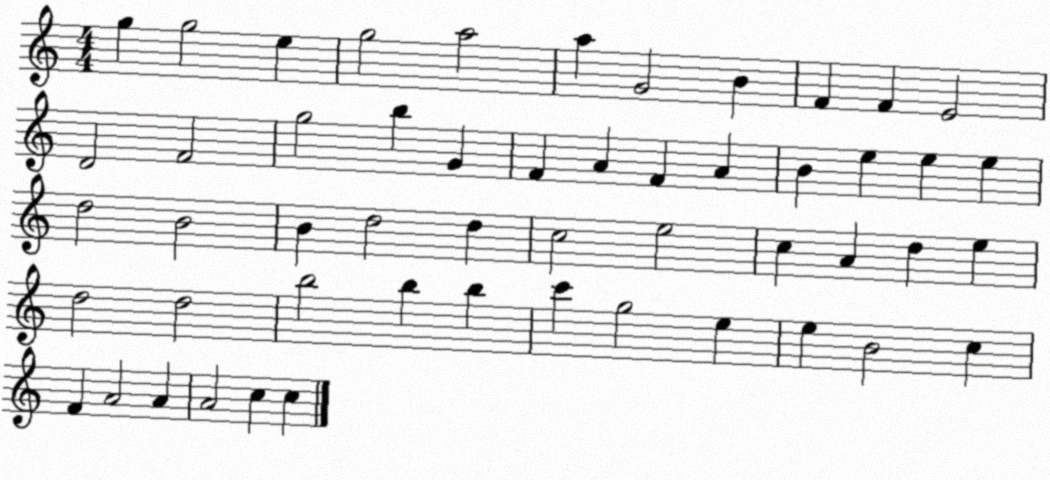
X:1
T:
M:4/4
L:1/8
K:C
g2 g4 e2 | g4 a4 | a2 G4 B2 | F2 F2 E4 |
D4 F4 | g4 b2 G2 | F2 A2 F2 A2 | B2 e2 e2 e2 |
d4 B4 | B2 d4 d2 | c4 e4 | c2 A2 d2 e2 |
d4 d4 | b4 b2 b2 | c'2 g4 e2 | e2 B4 c2 |
F2 A4 A2 | A4 c2 c2 |]